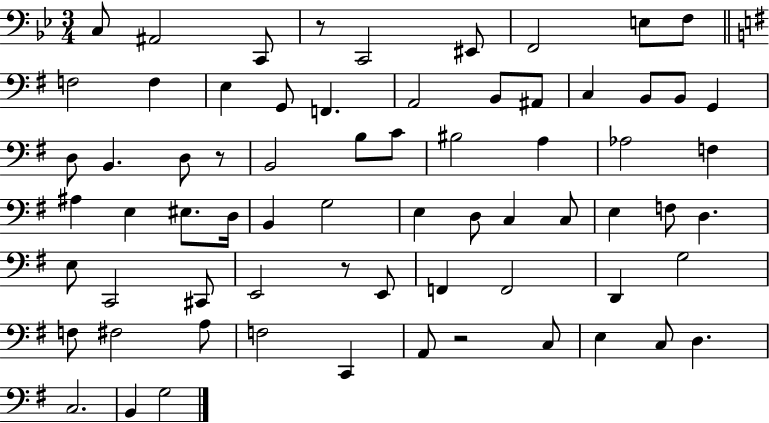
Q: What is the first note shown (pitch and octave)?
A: C3